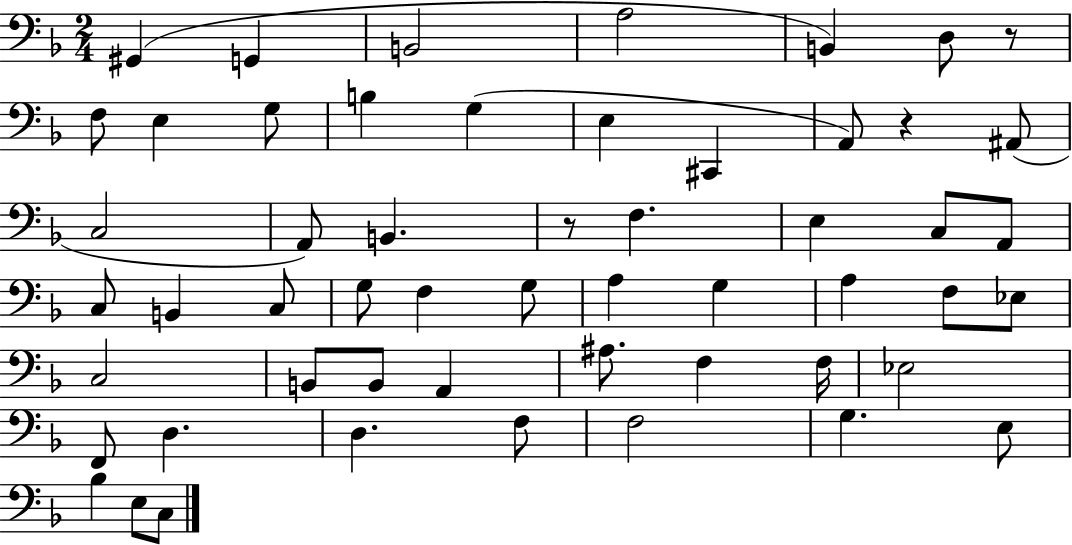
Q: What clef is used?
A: bass